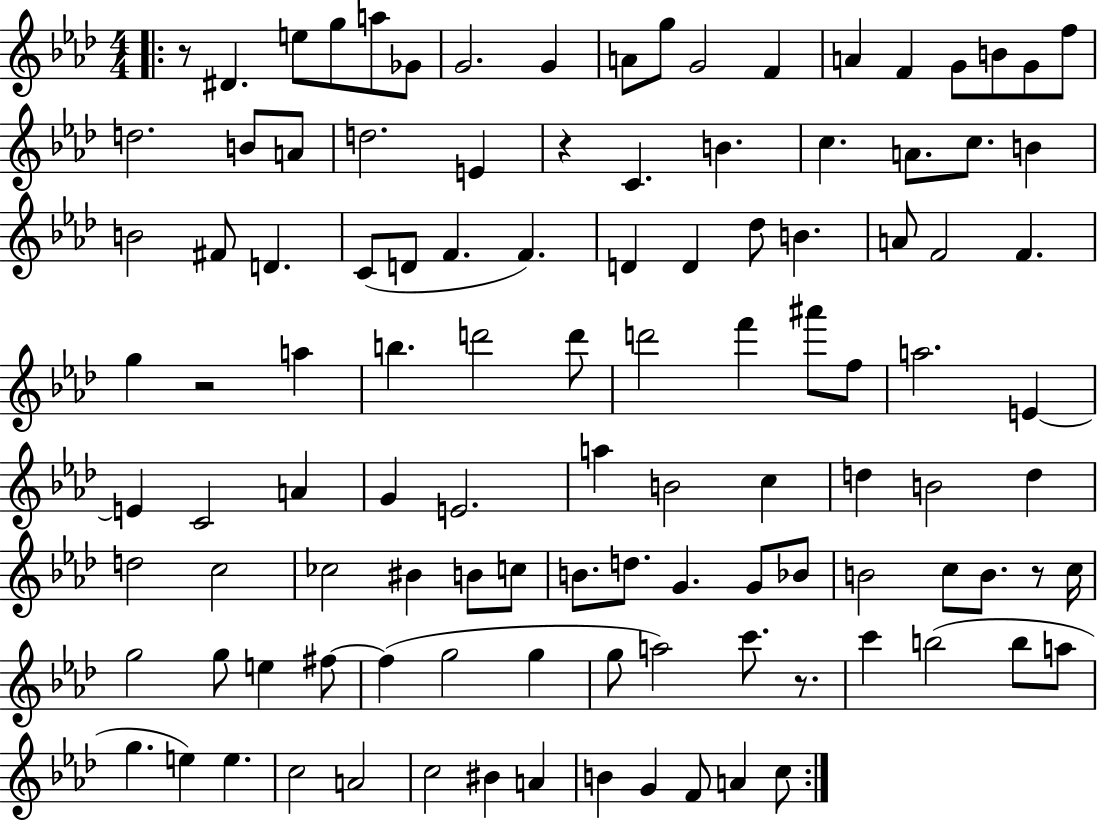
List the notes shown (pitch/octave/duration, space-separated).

R/e D#4/q. E5/e G5/e A5/e Gb4/e G4/h. G4/q A4/e G5/e G4/h F4/q A4/q F4/q G4/e B4/e G4/e F5/e D5/h. B4/e A4/e D5/h. E4/q R/q C4/q. B4/q. C5/q. A4/e. C5/e. B4/q B4/h F#4/e D4/q. C4/e D4/e F4/q. F4/q. D4/q D4/q Db5/e B4/q. A4/e F4/h F4/q. G5/q R/h A5/q B5/q. D6/h D6/e D6/h F6/q A#6/e F5/e A5/h. E4/q E4/q C4/h A4/q G4/q E4/h. A5/q B4/h C5/q D5/q B4/h D5/q D5/h C5/h Cb5/h B#4/q B4/e C5/e B4/e. D5/e. G4/q. G4/e Bb4/e B4/h C5/e B4/e. R/e C5/s G5/h G5/e E5/q F#5/e F#5/q G5/h G5/q G5/e A5/h C6/e. R/e. C6/q B5/h B5/e A5/e G5/q. E5/q E5/q. C5/h A4/h C5/h B#4/q A4/q B4/q G4/q F4/e A4/q C5/e